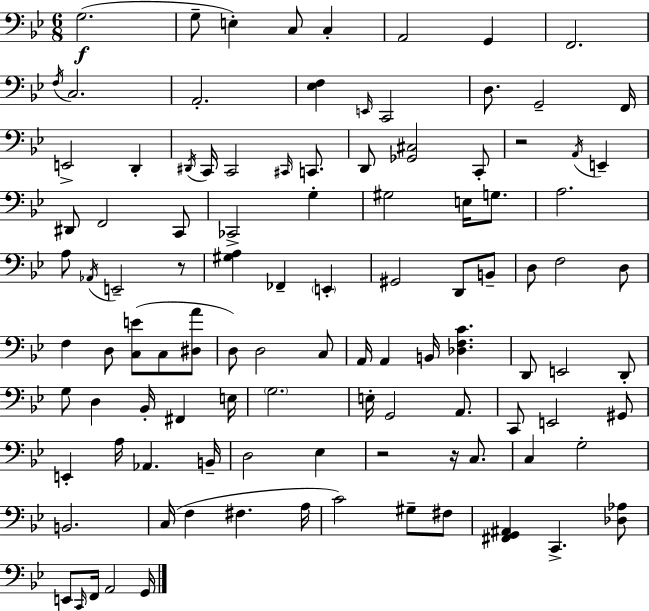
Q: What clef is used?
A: bass